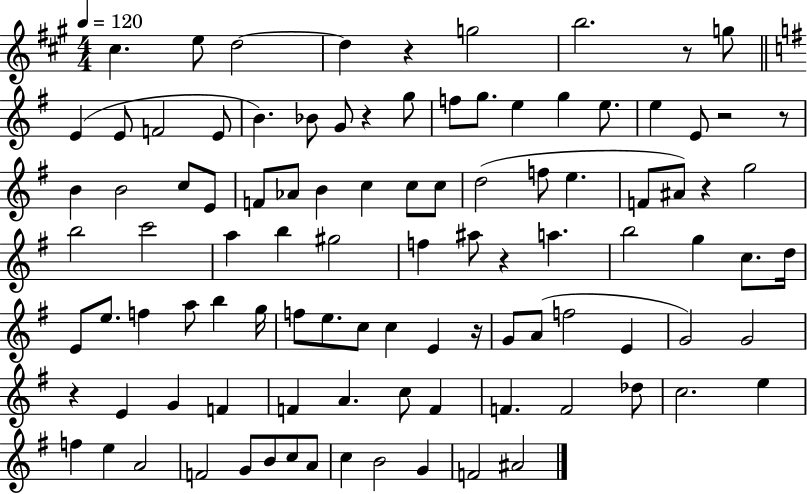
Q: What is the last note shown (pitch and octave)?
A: A#4